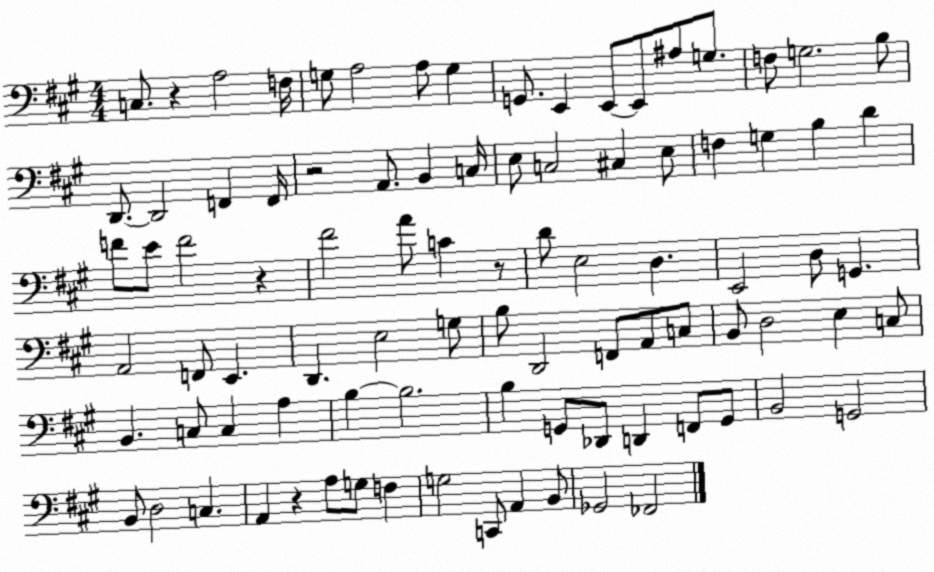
X:1
T:
M:4/4
L:1/8
K:A clef=bass
=C,3/2 z2 A,4 =F,/2 | =G, A,4 A, =G,2 | =G,,3/2 E,,2 E,,- E,, ^A, =G,3/2 | =F, =G,6 B, |
D,,3/2- D,,4 =F,,2 =F,,/2 | z4 A,,3/2 B,,2 =C,/2 | E, =C,4 ^C,2 E, | =F,2 =G,2 B,2 D2 |
=F E =F4 z2 | F4 A =C2 z | D E,4 D,3 | E,,4 D, =G,,3 |
A,,4 =F,, E,,3 | D,,3 E,4 =G, | B, D,,4 =F,, A,, =C, | B,, D,4 E,2 =C, |
B,,3 =C, =C,2 A,2 | B,2- B,6 | B,2 =G,, _D,, =D,,2 =F,, =G,, | B,,4 =G,,4 |
B,, D,4 =C,3 | A,,2 z2 A, =G, =F,2 | =G,4 =C,, A,,2 B,, | _G,,4 _F,,4 |]